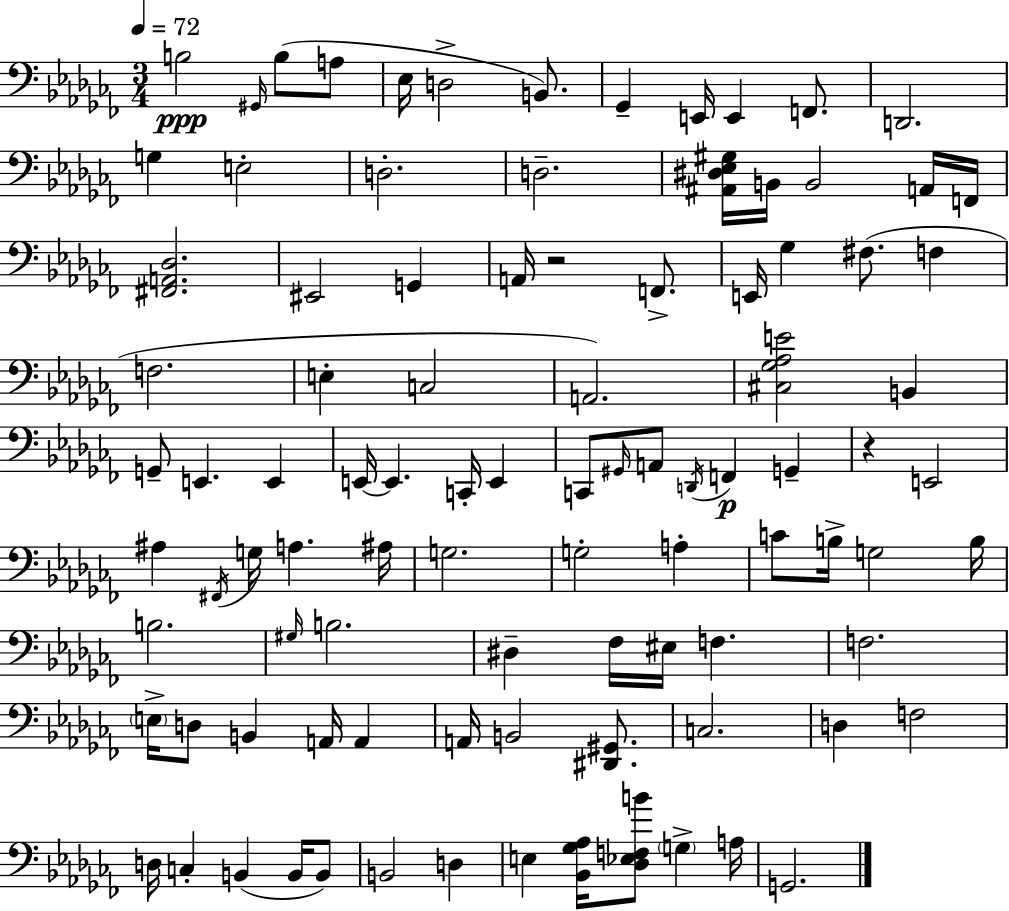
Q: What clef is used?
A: bass